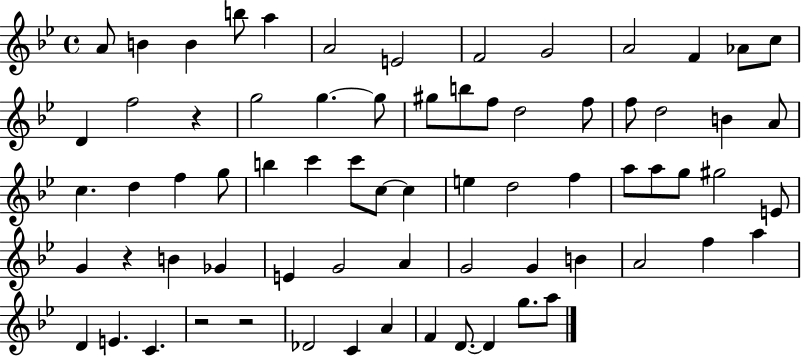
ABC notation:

X:1
T:
M:C
L:1/8
K:Bb
A =B2 =B2 =b a2 | A4 =E4 | F4 G4 | A4 F2 _A c |
D2 f4 z2 | g4 g3- g | ^g =b f d4 f | f d4 =B2 A |
c3 d2 f2 g | =b2 c'2 c' c- c2 | =e2 d4 f2 | a a g ^g4 =E |
G2 z2 =B2 _G2 | =E2 G4 A2 | G4 G2 =B2 | A4 f2 a2 |
D2 =E3 C3 | z4 z4 | _D4 C2 A2 | F2 D3/2- D2 g3/2 a |]